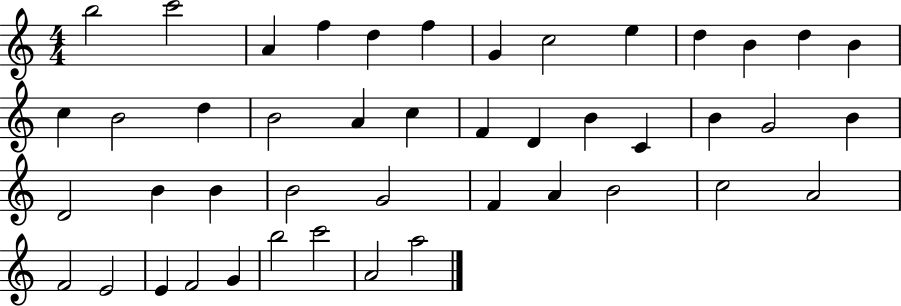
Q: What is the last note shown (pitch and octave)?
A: A5